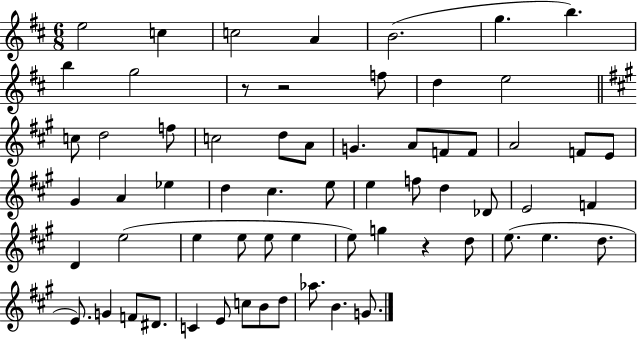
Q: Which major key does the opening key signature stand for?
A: D major